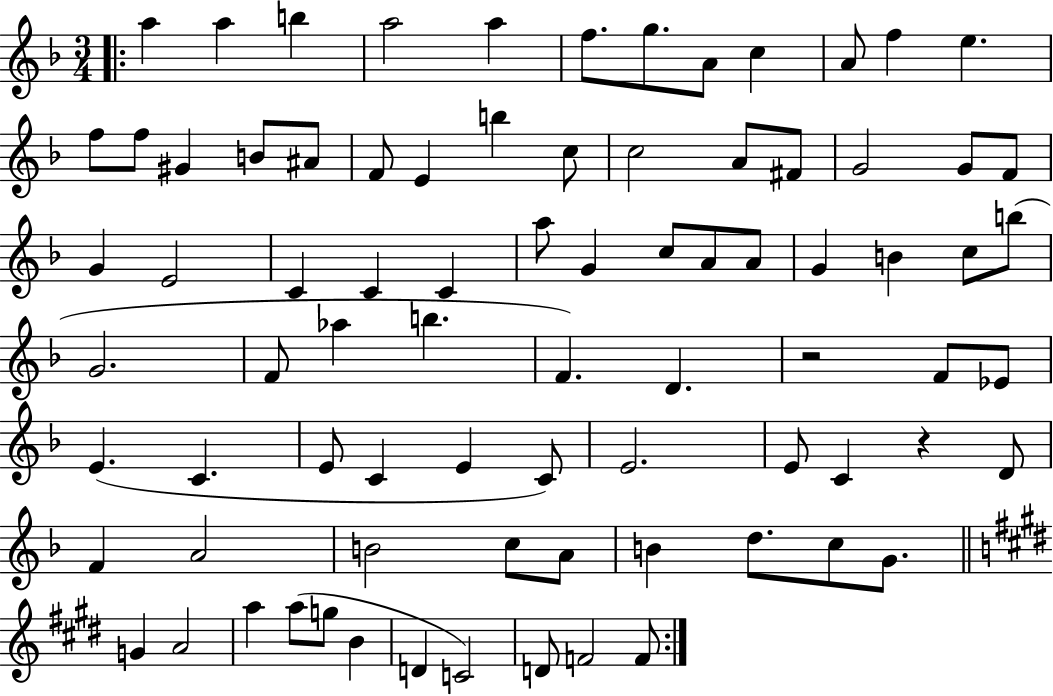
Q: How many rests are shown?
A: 2